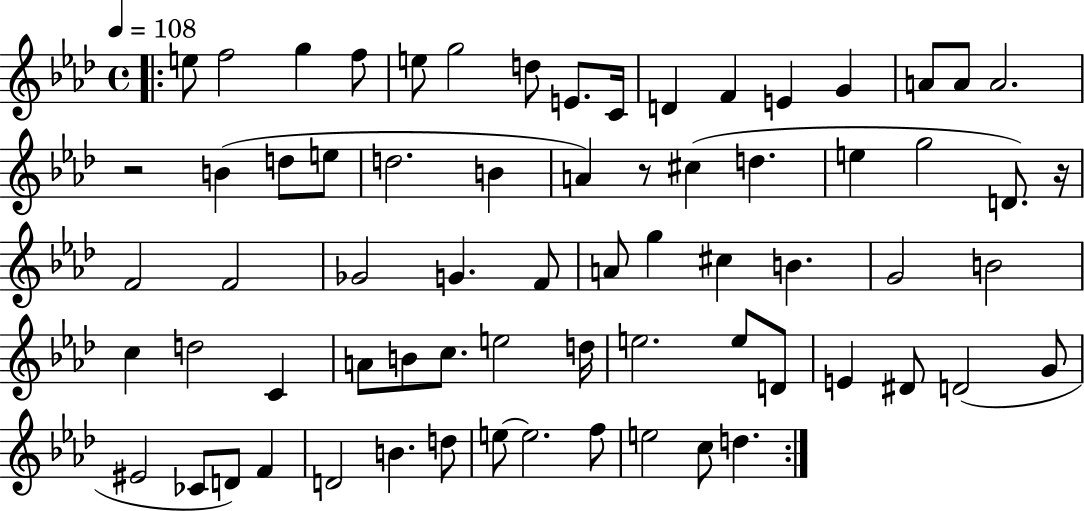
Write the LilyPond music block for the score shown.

{
  \clef treble
  \time 4/4
  \defaultTimeSignature
  \key aes \major
  \tempo 4 = 108
  \repeat volta 2 { \bar ".|:" e''8 f''2 g''4 f''8 | e''8 g''2 d''8 e'8. c'16 | d'4 f'4 e'4 g'4 | a'8 a'8 a'2. | \break r2 b'4( d''8 e''8 | d''2. b'4 | a'4) r8 cis''4( d''4. | e''4 g''2 d'8.) r16 | \break f'2 f'2 | ges'2 g'4. f'8 | a'8 g''4 cis''4 b'4. | g'2 b'2 | \break c''4 d''2 c'4 | a'8 b'8 c''8. e''2 d''16 | e''2. e''8 d'8 | e'4 dis'8 d'2( g'8 | \break eis'2 ces'8 d'8) f'4 | d'2 b'4. d''8 | e''8~ e''2. f''8 | e''2 c''8 d''4. | \break }
}